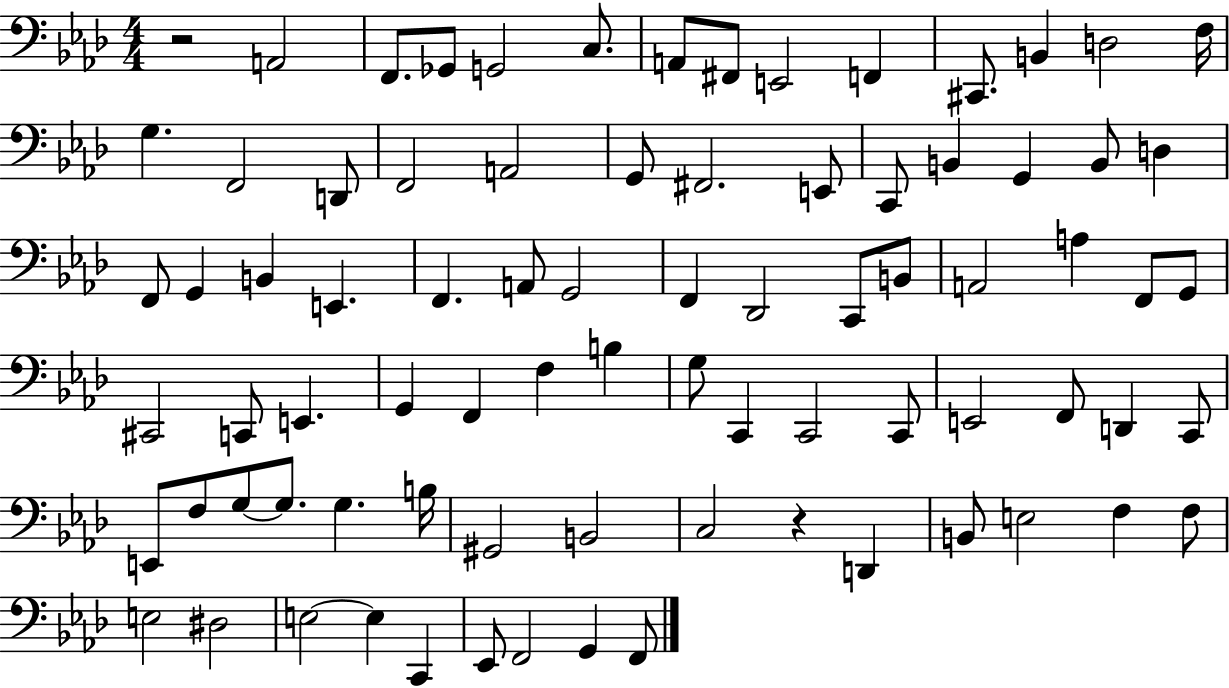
X:1
T:
M:4/4
L:1/8
K:Ab clef=bass
z4 =A,,4 | F,,3/2 _G,, =G,,4 C,3/2 | =A,, ^F,, =E,,4 =F,,2 | ^C,,3/2 =B,,2 =D,4 F,/2 |
G,3 F,,4 =D,, | F,,4 =A,,4 | G,, ^F,,6 =E,, | C,, =B,,2 G,,2 =B,, =D,2 |
F,, G,,2 =B,,2 =E,,3 | F,,3 =A,, G,,4 | F,,2 D,,4 C,, =B,, | =A,,4 =A,2 F,, G,, |
^C,,4 =C,, =E,,3 | G,,2 F,,2 F,2 =B,2 | G, C,,2 C,,4 C,, | =E,,4 F,, =D,,2 C,, |
=E,, F, G,- G,3/2 G,3 =B,/2 | ^G,,4 =B,,4 | C,4 z2 =D,,2 | =B,, =E,4 F,2 F, |
=E,4 ^D,4 | =E,4- =E,2 C,,2 | E,, F,,4 G,,2 F,, |]